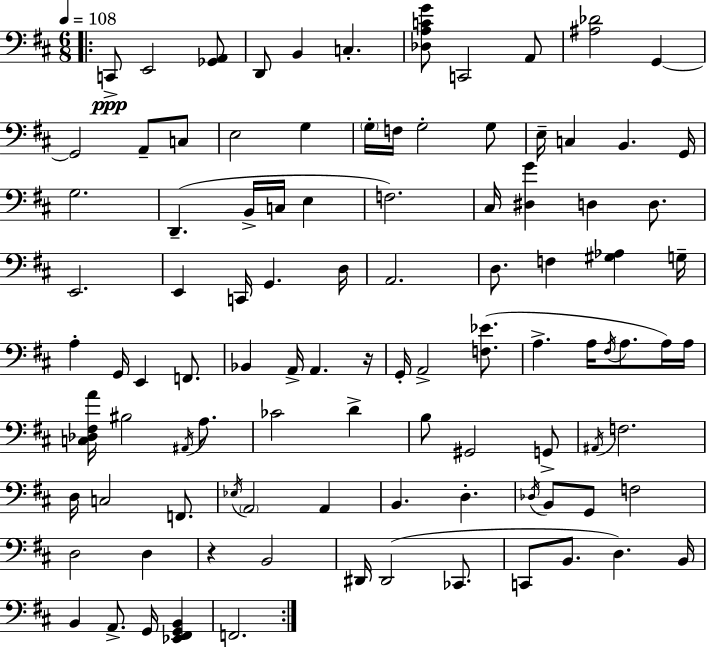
{
  \clef bass
  \numericTimeSignature
  \time 6/8
  \key d \major
  \tempo 4 = 108
  \repeat volta 2 { \bar ".|:" c,8->\ppp e,2 <ges, a,>8 | d,8 b,4 c4.-. | <des a c' g'>8 c,2 a,8 | <ais des'>2 g,4~ | \break g,2 a,8-- c8 | e2 g4 | \parenthesize g16-. f16 g2-. g8 | e16-- c4 b,4. g,16 | \break g2. | d,4.--( b,16-> c16 e4 | f2.) | cis16 <dis g'>4 d4 d8. | \break e,2. | e,4 c,16 g,4. d16 | a,2. | d8. f4 <gis aes>4 g16-- | \break a4-. g,16 e,4 f,8. | bes,4 a,16-> a,4. r16 | g,16-. a,2-> <f ees'>8.( | a4.-> a16 \acciaccatura { fis16 } a8. a16) a16 | \break <c des fis a'>16 bis2 \acciaccatura { ais,16 } a8. | ces'2 d'4-> | b8 gis,2 g,8-> | \acciaccatura { ais,16 } f2. | \break d16 c2 f,8. | \acciaccatura { ees16 } \parenthesize a,2 a,4 | b,4. d4.-. | \acciaccatura { des16 } b,8 g,8 f2 | \break d2 d4 | r4 b,2 | dis,16 dis,2( ces,8. | c,8 b,8. d4.) b,16 | \break b,4 a,8.-> g,16 <ees, fis, g, b,>4 | f,2. | }
}